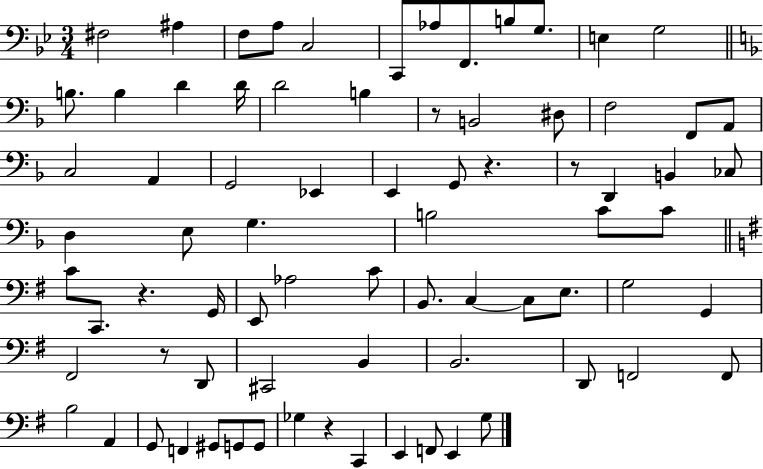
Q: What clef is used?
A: bass